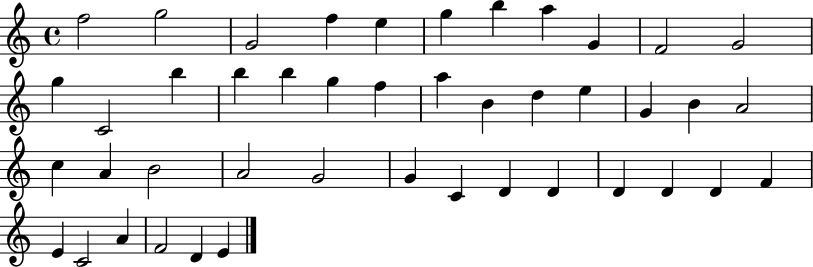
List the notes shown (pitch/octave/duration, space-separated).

F5/h G5/h G4/h F5/q E5/q G5/q B5/q A5/q G4/q F4/h G4/h G5/q C4/h B5/q B5/q B5/q G5/q F5/q A5/q B4/q D5/q E5/q G4/q B4/q A4/h C5/q A4/q B4/h A4/h G4/h G4/q C4/q D4/q D4/q D4/q D4/q D4/q F4/q E4/q C4/h A4/q F4/h D4/q E4/q